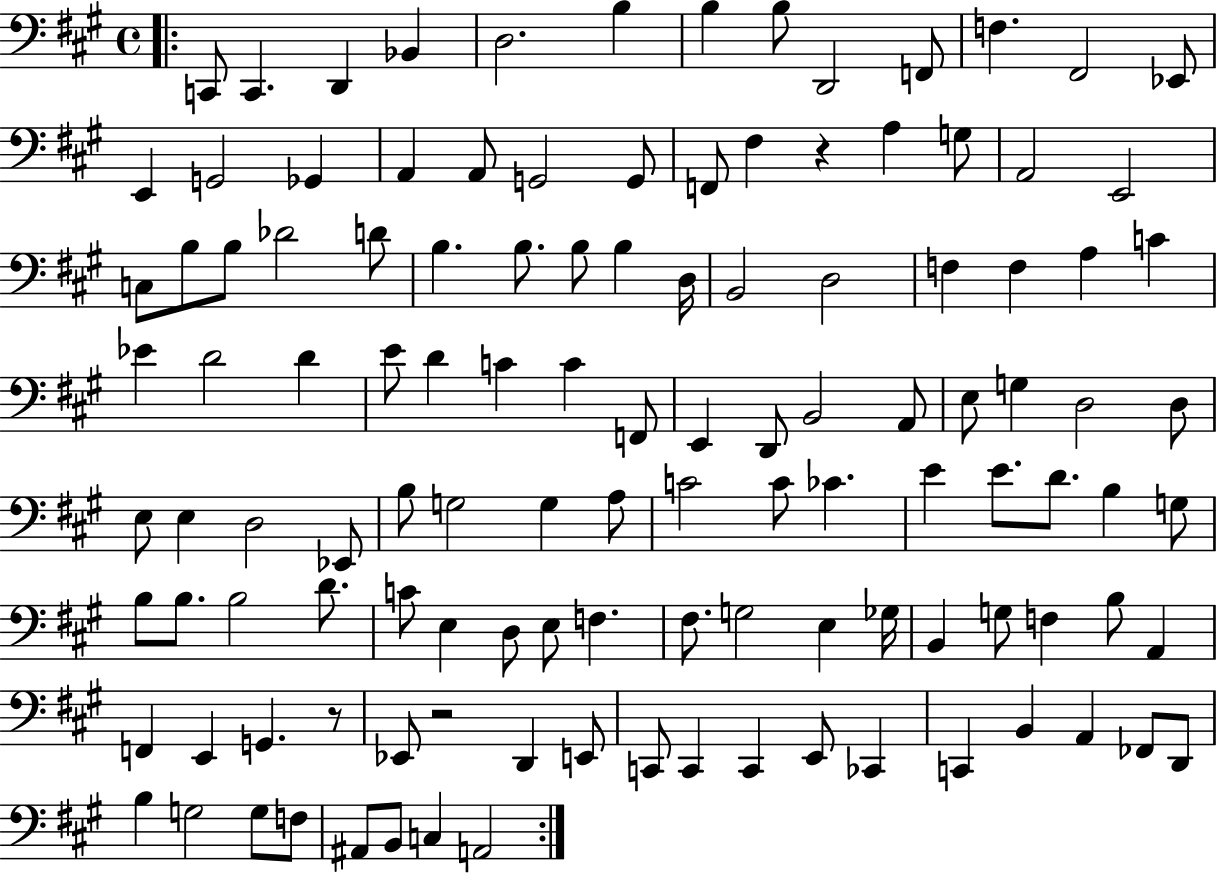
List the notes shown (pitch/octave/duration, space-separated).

C2/e C2/q. D2/q Bb2/q D3/h. B3/q B3/q B3/e D2/h F2/e F3/q. F#2/h Eb2/e E2/q G2/h Gb2/q A2/q A2/e G2/h G2/e F2/e F#3/q R/q A3/q G3/e A2/h E2/h C3/e B3/e B3/e Db4/h D4/e B3/q. B3/e. B3/e B3/q D3/s B2/h D3/h F3/q F3/q A3/q C4/q Eb4/q D4/h D4/q E4/e D4/q C4/q C4/q F2/e E2/q D2/e B2/h A2/e E3/e G3/q D3/h D3/e E3/e E3/q D3/h Eb2/e B3/e G3/h G3/q A3/e C4/h C4/e Cb4/q. E4/q E4/e. D4/e. B3/q G3/e B3/e B3/e. B3/h D4/e. C4/e E3/q D3/e E3/e F3/q. F#3/e. G3/h E3/q Gb3/s B2/q G3/e F3/q B3/e A2/q F2/q E2/q G2/q. R/e Eb2/e R/h D2/q E2/e C2/e C2/q C2/q E2/e Cb2/q C2/q B2/q A2/q Fb2/e D2/e B3/q G3/h G3/e F3/e A#2/e B2/e C3/q A2/h